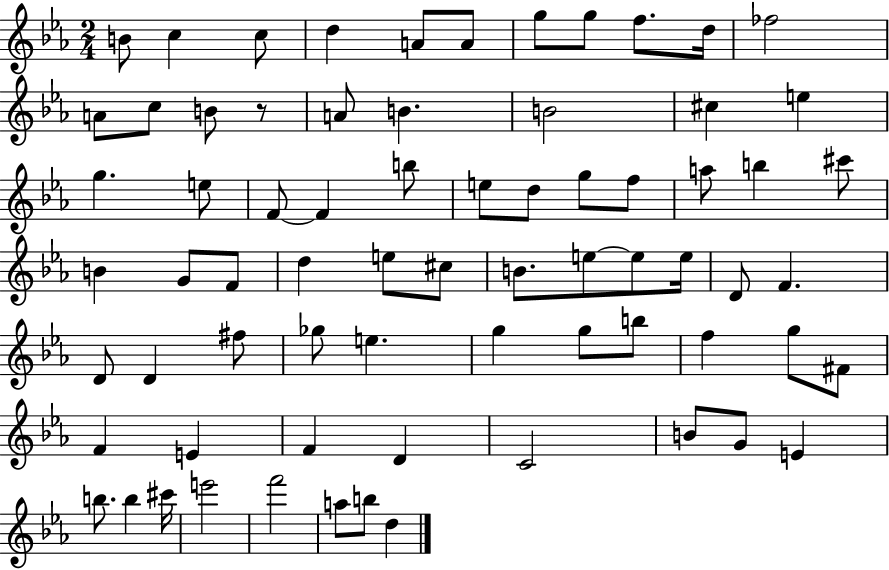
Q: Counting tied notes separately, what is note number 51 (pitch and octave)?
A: B5